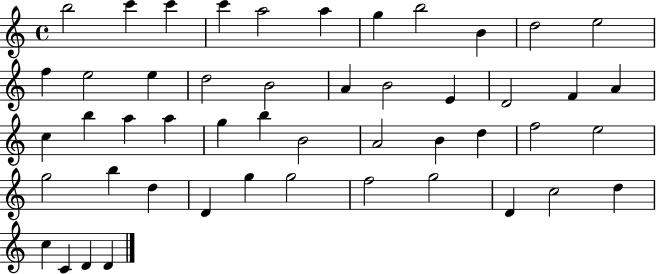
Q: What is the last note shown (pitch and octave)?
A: D4